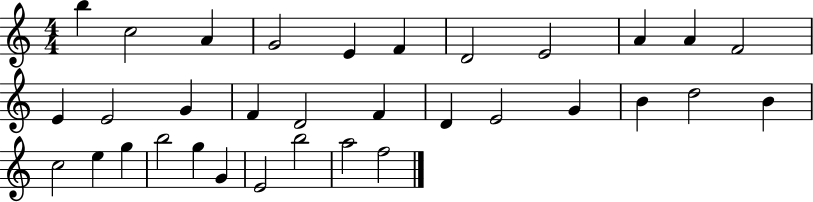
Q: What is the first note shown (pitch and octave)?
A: B5